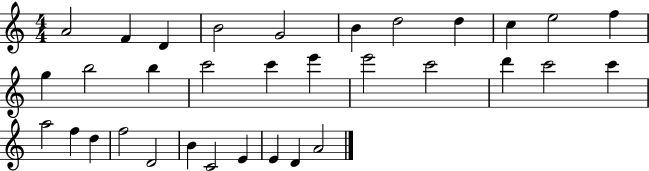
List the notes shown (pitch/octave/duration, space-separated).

A4/h F4/q D4/q B4/h G4/h B4/q D5/h D5/q C5/q E5/h F5/q G5/q B5/h B5/q C6/h C6/q E6/q E6/h C6/h D6/q C6/h C6/q A5/h F5/q D5/q F5/h D4/h B4/q C4/h E4/q E4/q D4/q A4/h